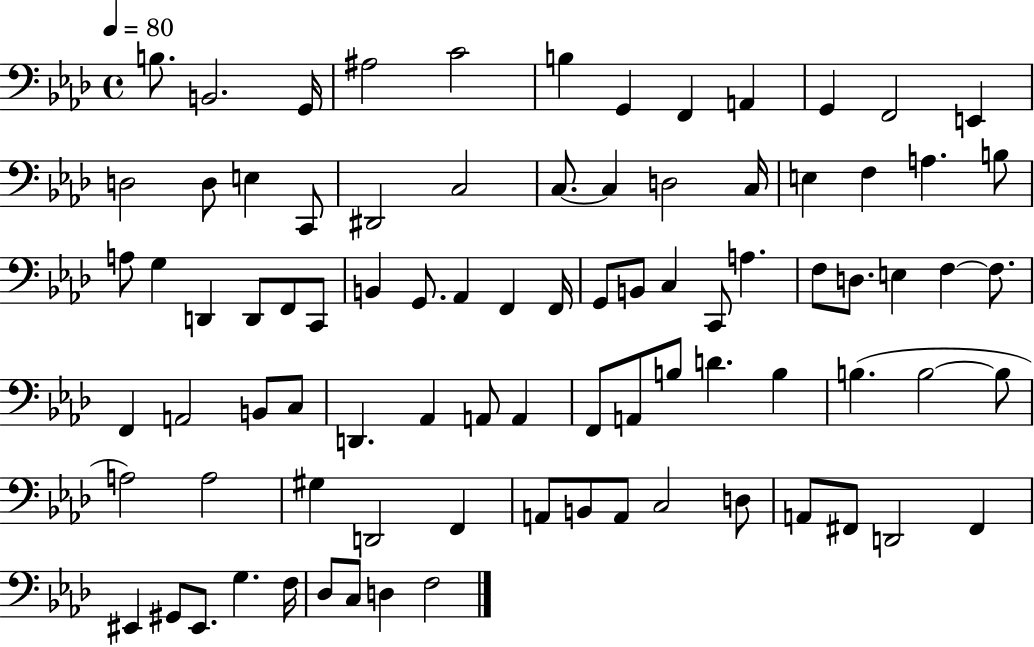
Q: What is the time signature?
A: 4/4